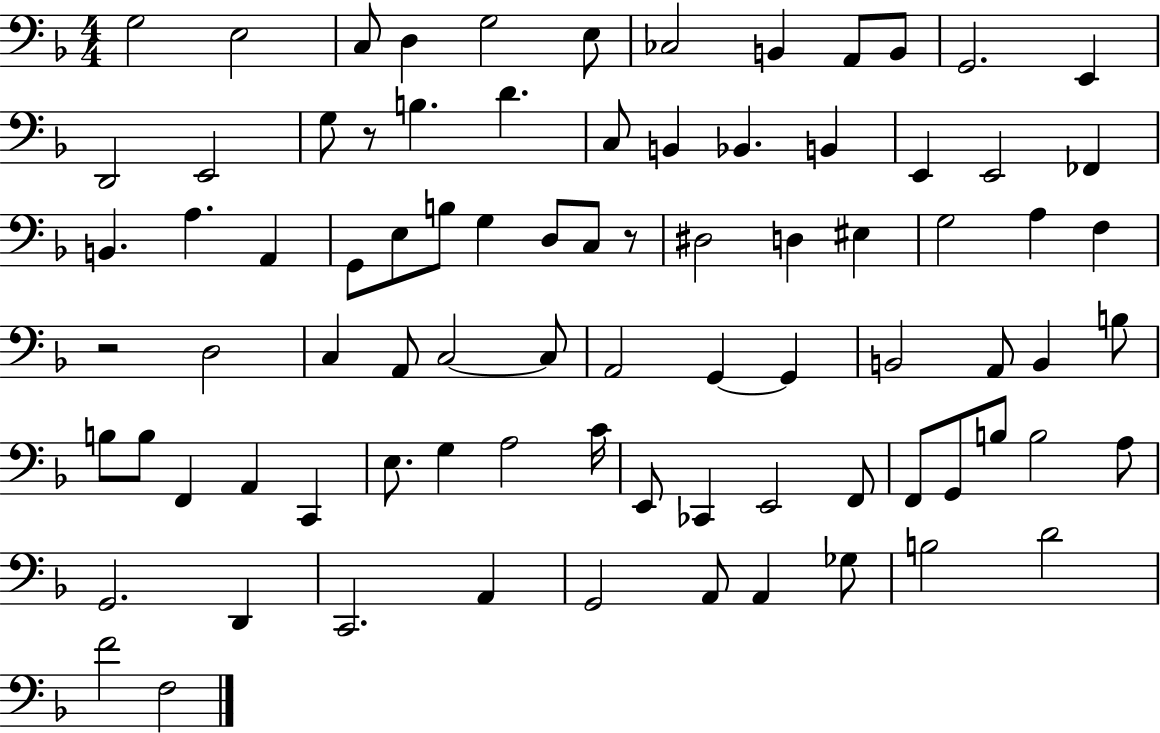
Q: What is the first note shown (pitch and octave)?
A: G3